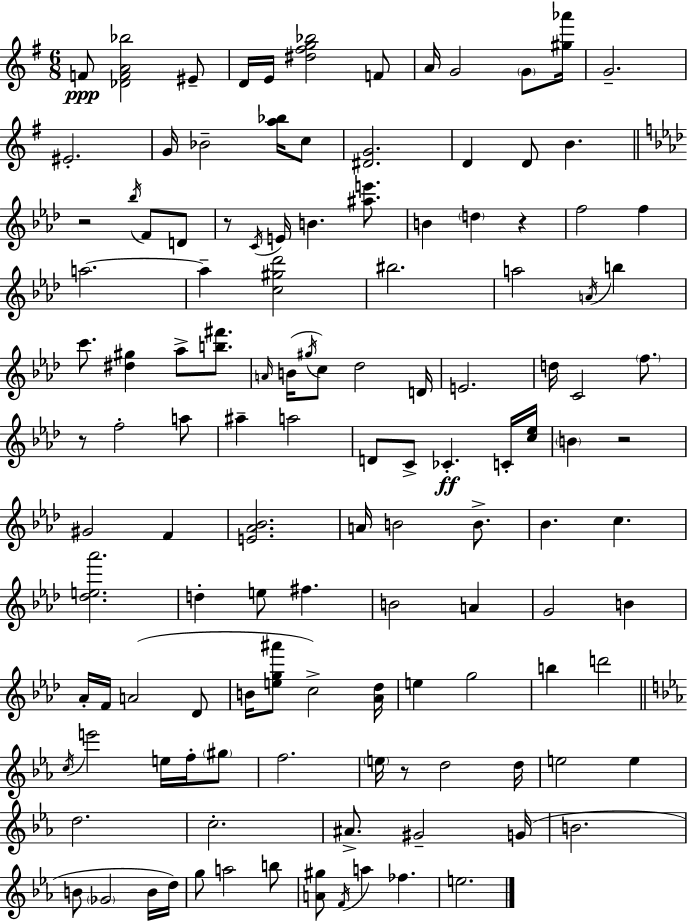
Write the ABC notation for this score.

X:1
T:
M:6/8
L:1/8
K:G
!ppp!=F [_D=FA_b]4 !tenuto!^E | D/2 E/2 [^dfg_b]4 =F | A/2 G4 G [^g_a']/2 | !tenuto!G6 |
.^E6 | G/2 !tenuto!_B4 [a_b]/2 c | [^DG]6 | D2 D B3 ||
K:Fm
z4 {/b/2} F =D | z {/C/2} =E/2 =B3 [^a=e']3/2 | =B2 =d2 z2 | f4 f2 |
=a6- | !tenuto!=a2 [c^gd']4 | ^b6 | =a4 {/=A/2} =b2 |
c'3/2 [^d^g]2 !accent!a [=b^f']3/2 | {=A/2} (=B/2 {/^g/2} c) d4 =D/2 | =E6 | =d/2 C4 f3/2 |
z .f4 =a | !tenuto!^a2 =a4 | =D !accent!C !ff!._C3 .=C/2 [=ce]/2 | =B2 z4 |
^G4 F2 | [=EAB]6 | =A/2 =B4 !accent!=B3/2 | B3 c3 |
[d=ea']6 | .=d2 =e ^f3 | =B4 =A2 | G4 =B2 |
.A/2 F/2 (=A4 D | =B/2 [=eg^a'] !accent!c4) [_Ad]/2 | =e2 g4 | =b2 =d'4 ||
K:Cm
{/c/2} =e'4 =e/2 .f/2 ^g | f6 | =e/2 z d4 d/2 | =e4 =e2 |
d6 | .c6 | !accent!^A3/2 !tenuto!^G4 (=G/2 | =B6 |
=B _G4 =B/2 d/2) | g =a4 =b | [=A^g] {/F/2} =a2 _f3 | =e6 |]